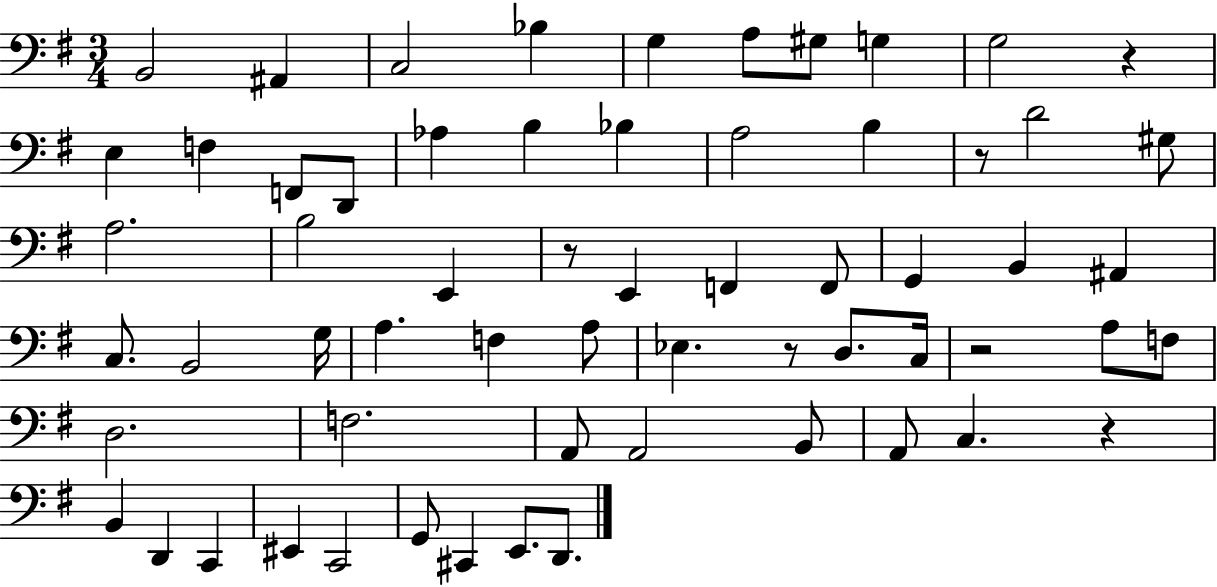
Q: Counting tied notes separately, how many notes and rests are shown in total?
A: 62